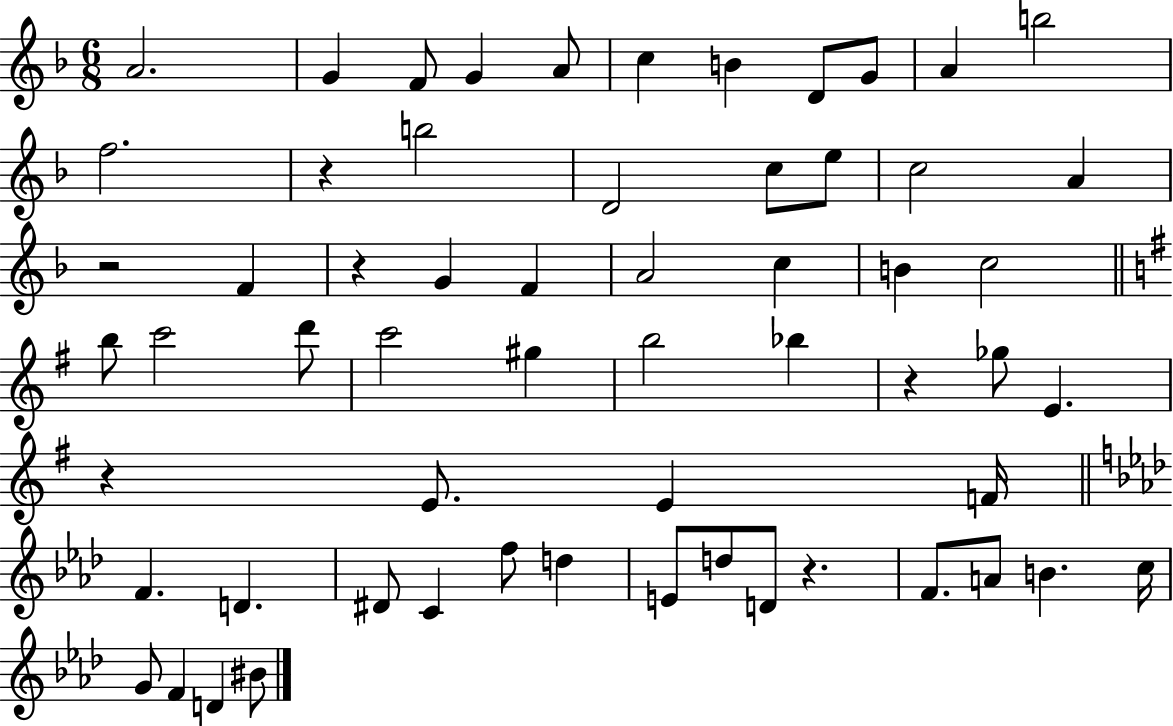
{
  \clef treble
  \numericTimeSignature
  \time 6/8
  \key f \major
  a'2. | g'4 f'8 g'4 a'8 | c''4 b'4 d'8 g'8 | a'4 b''2 | \break f''2. | r4 b''2 | d'2 c''8 e''8 | c''2 a'4 | \break r2 f'4 | r4 g'4 f'4 | a'2 c''4 | b'4 c''2 | \break \bar "||" \break \key g \major b''8 c'''2 d'''8 | c'''2 gis''4 | b''2 bes''4 | r4 ges''8 e'4. | \break r4 e'8. e'4 f'16 | \bar "||" \break \key f \minor f'4. d'4. | dis'8 c'4 f''8 d''4 | e'8 d''8 d'8 r4. | f'8. a'8 b'4. c''16 | \break g'8 f'4 d'4 bis'8 | \bar "|."
}